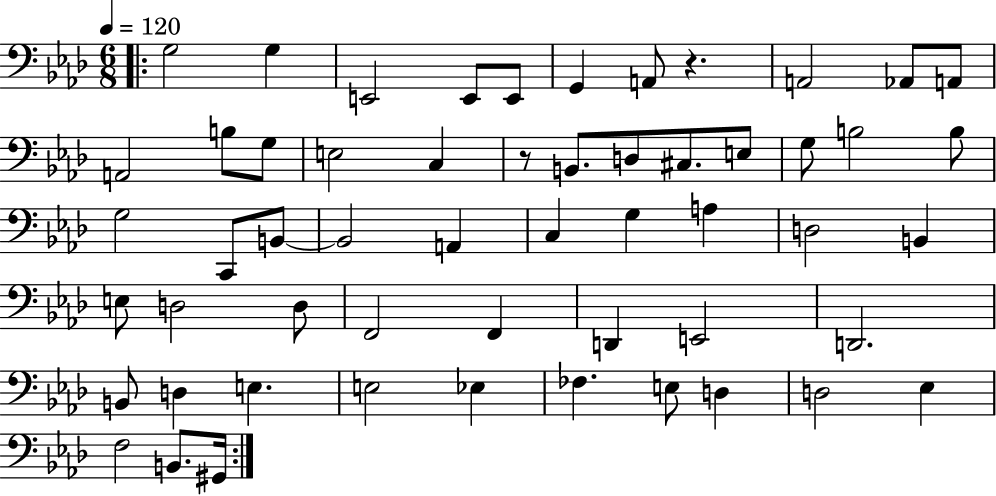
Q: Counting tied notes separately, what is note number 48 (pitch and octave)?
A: D3